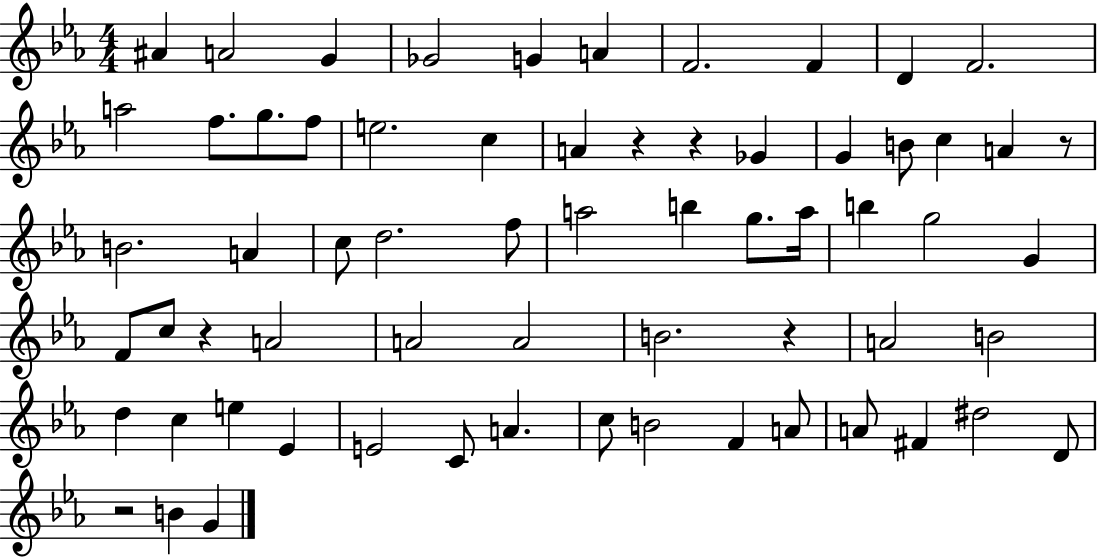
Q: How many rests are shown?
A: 6